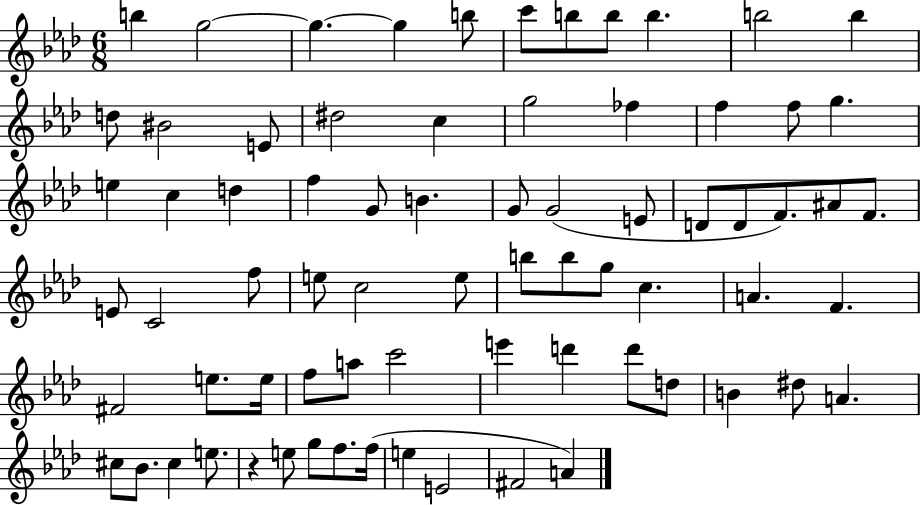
{
  \clef treble
  \numericTimeSignature
  \time 6/8
  \key aes \major
  b''4 g''2~ | g''4.~ g''4 b''8 | c'''8 b''8 b''8 b''4. | b''2 b''4 | \break d''8 bis'2 e'8 | dis''2 c''4 | g''2 fes''4 | f''4 f''8 g''4. | \break e''4 c''4 d''4 | f''4 g'8 b'4. | g'8 g'2( e'8 | d'8 d'8 f'8.) ais'8 f'8. | \break e'8 c'2 f''8 | e''8 c''2 e''8 | b''8 b''8 g''8 c''4. | a'4. f'4. | \break fis'2 e''8. e''16 | f''8 a''8 c'''2 | e'''4 d'''4 d'''8 d''8 | b'4 dis''8 a'4. | \break cis''8 bes'8. cis''4 e''8. | r4 e''8 g''8 f''8. f''16( | e''4 e'2 | fis'2 a'4) | \break \bar "|."
}